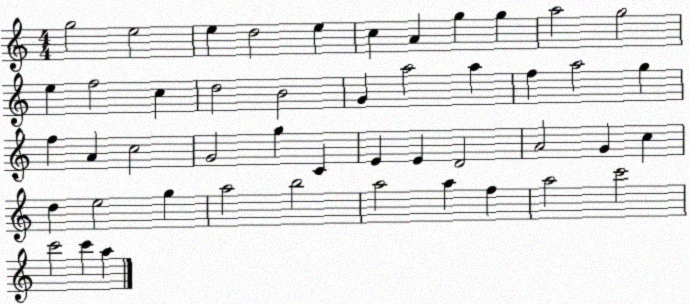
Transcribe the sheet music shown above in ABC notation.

X:1
T:
M:4/4
L:1/8
K:C
g4 e4 | e2 d4 e2 | c2 A2 g2 g2 | a4 g4 |
e2 f4 c2 | d4 B4 | G2 a4 a2 | f2 a4 g2 |
f2 A2 c4 | G4 g2 C2 | E2 E2 D4 | A4 G2 c2 |
d2 e4 g2 | a4 b4 | a4 a2 f2 | a4 c'4 |
c'4 c'2 a2 |]